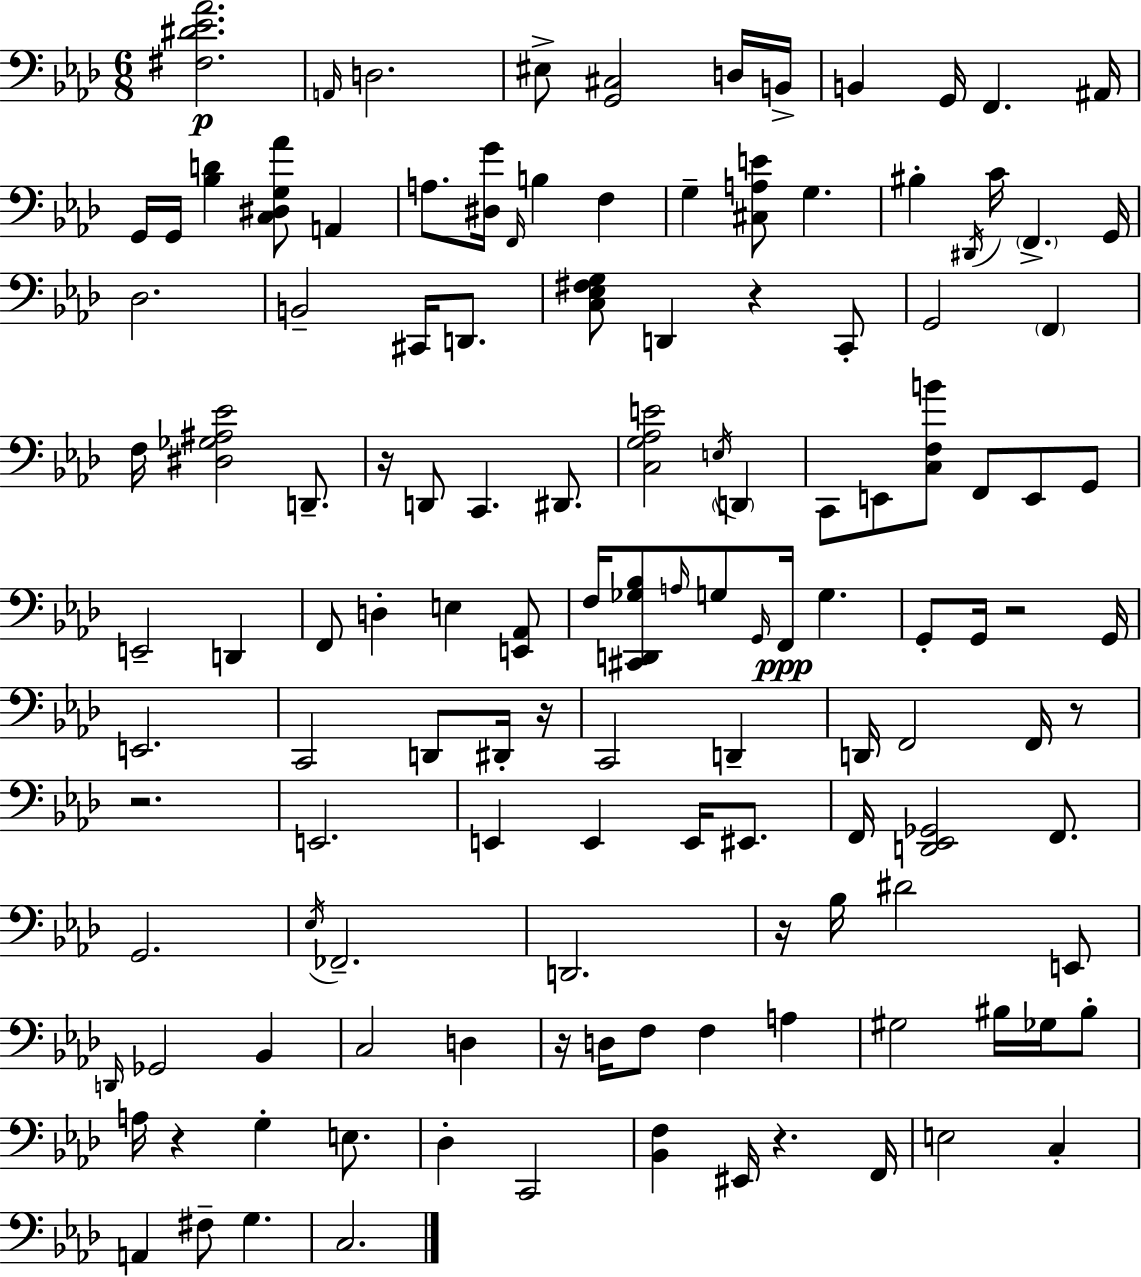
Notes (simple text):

[F#3,D#4,Eb4,Ab4]/h. {A2/s} D3/h. E#3/e [G2,C#3]/h D3/s B2/s B2/q G2/s F2/q. A#2/s G2/s G2/s [Bb3,D4]/q [C3,D#3,G3,Ab4]/e A2/q A3/e. [D#3,G4]/s {F2/s} B3/q F3/q G3/q [C#3,A3,E4]/e G3/q. B#3/q {D#2/s} C4/s F2/q. G2/s Db3/h. B2/h C#2/s D2/e. [C3,Eb3,F#3,G3]/e D2/q R/q C2/e G2/h F2/q F3/s [D#3,Gb3,A#3,Eb4]/h D2/e. R/s D2/e C2/q. D#2/e. [C3,G3,Ab3,E4]/h {E3/s} D2/q C2/e E2/e [C3,F3,B4]/e F2/e E2/e G2/e E2/h D2/q F2/e D3/q E3/q [E2,Ab2]/e F3/s [C#2,D2,Gb3,Bb3]/e {A3/s} G3/e {G2/s} F2/s G3/q. G2/e G2/s R/h G2/s E2/h. C2/h D2/e D#2/s R/s C2/h D2/q D2/s F2/h F2/s R/e R/h. E2/h. E2/q E2/q E2/s E#2/e. F2/s [D2,Eb2,Gb2]/h F2/e. G2/h. {Eb3/s} Fb2/h. D2/h. R/s Bb3/s D#4/h E2/e {D2/s} Gb2/h Bb2/q C3/h D3/q R/s D3/s F3/e F3/q A3/q G#3/h B#3/s Gb3/s B#3/e A3/s R/q G3/q E3/e. Db3/q C2/h [Bb2,F3]/q E#2/s R/q. F2/s E3/h C3/q A2/q F#3/e G3/q. C3/h.